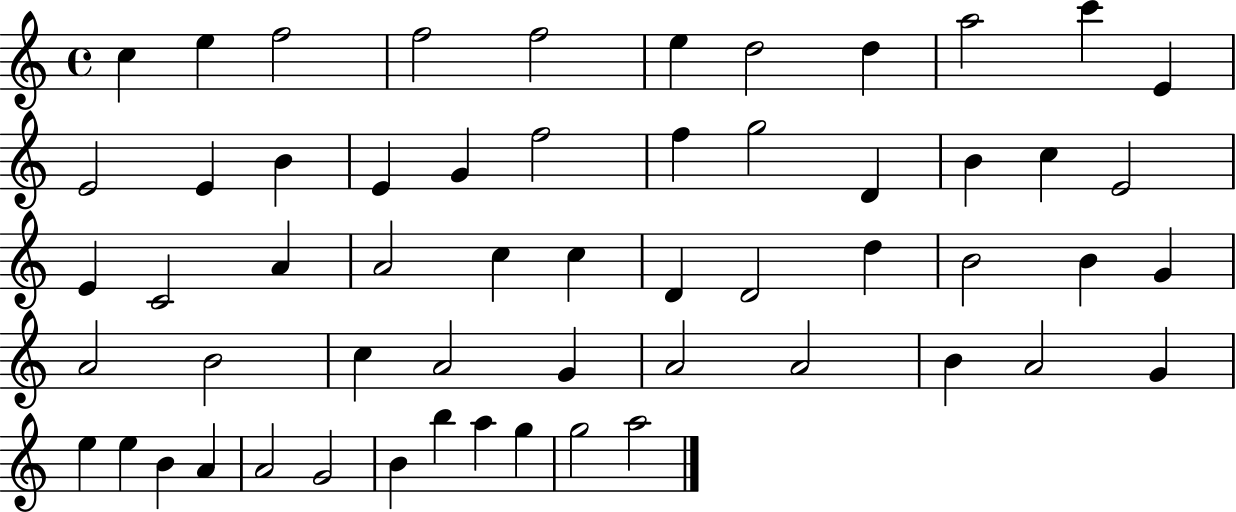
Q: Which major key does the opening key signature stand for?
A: C major